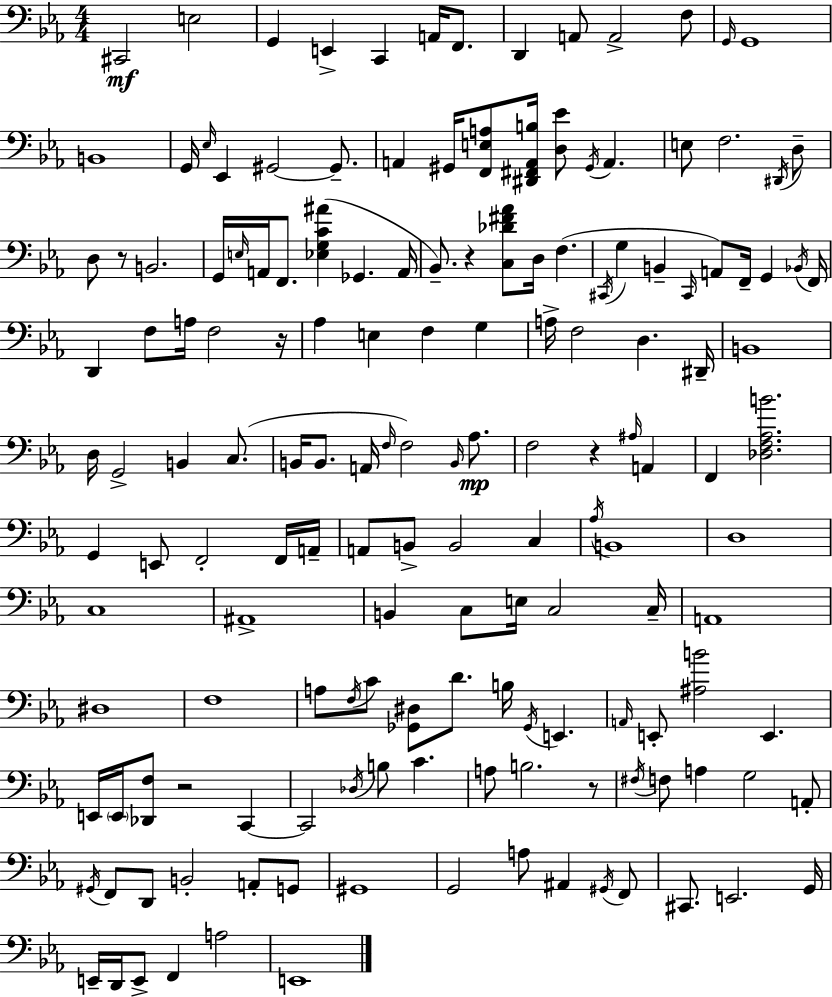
C#2/h E3/h G2/q E2/q C2/q A2/s F2/e. D2/q A2/e A2/h F3/e {G2/s} G2/w B2/w G2/s {Eb3/s} Eb2/q G#2/h G#2/e. A2/q G#2/s [F2,E3,A3]/e [D#2,F#2,A2,B3]/s [D3,Eb4]/e {G#2/s} A2/q. E3/e F3/h. {D#2/s} D3/e D3/e R/e B2/h. G2/s {E3/s} A2/s F2/e. [Eb3,G3,C4,A#4]/q Gb2/q. A2/s Bb2/e. R/q [C3,Db4,F#4,Ab4]/e D3/s F3/q. {C#2/s} G3/q B2/q {C#2/s} A2/e F2/s G2/q {Bb2/s} F2/s D2/q F3/e A3/s F3/h R/s Ab3/q E3/q F3/q G3/q A3/s F3/h D3/q. D#2/s B2/w D3/s G2/h B2/q C3/e. B2/s B2/e. A2/s {F3/s} F3/h {B2/s} Ab3/e. F3/h R/q {A#3/s} A2/q F2/q [Db3,F3,Ab3,B4]/h. G2/q E2/e F2/h F2/s A2/s A2/e B2/e B2/h C3/q {Ab3/s} B2/w D3/w C3/w A#2/w B2/q C3/e E3/s C3/h C3/s A2/w D#3/w F3/w A3/e {F3/s} C4/e [Gb2,D#3]/e D4/e. B3/s {Gb2/s} E2/q. {A2/s} E2/e [A#3,B4]/h E2/q. E2/s E2/s [Db2,F3]/e R/h C2/q C2/h {Db3/s} B3/e C4/q. A3/e B3/h. R/e {F#3/s} F3/e A3/q G3/h A2/e {G#2/s} F2/e D2/e B2/h A2/e G2/e G#2/w G2/h A3/e A#2/q {G#2/s} F2/e C#2/e. E2/h. G2/s E2/s D2/s E2/e F2/q A3/h E2/w